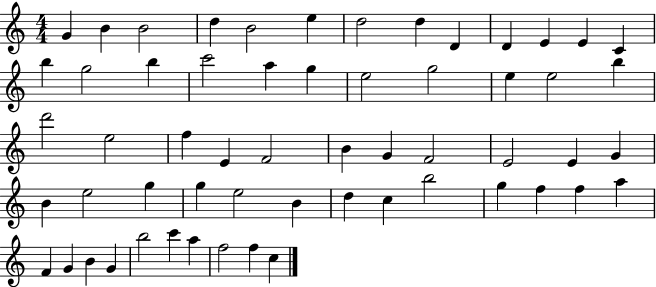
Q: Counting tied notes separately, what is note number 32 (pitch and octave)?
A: F4